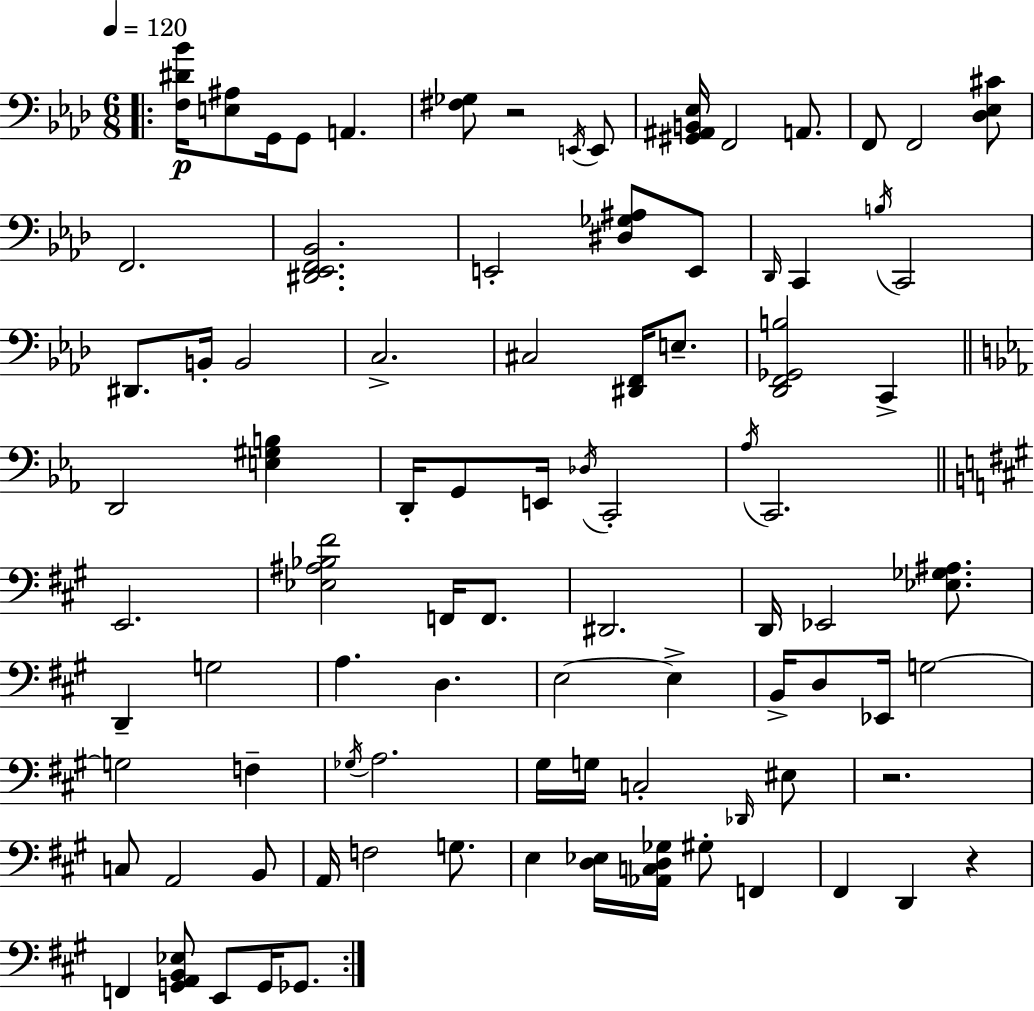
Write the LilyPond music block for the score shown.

{
  \clef bass
  \numericTimeSignature
  \time 6/8
  \key f \minor
  \tempo 4 = 120
  \repeat volta 2 { \bar ".|:" <f dis' bes'>16\p <e ais>8 g,16 g,8 a,4. | <fis ges>8 r2 \acciaccatura { e,16 } e,8 | <gis, ais, b, ees>16 f,2 a,8. | f,8 f,2 <des ees cis'>8 | \break f,2. | <dis, ees, f, bes,>2. | e,2-. <dis ges ais>8 e,8 | \grace { des,16 } c,4 \acciaccatura { b16 } c,2 | \break dis,8. b,16-. b,2 | c2.-> | cis2 <dis, f,>16 e8.-- | <des, f, ges, b>2 c,4-> | \break \bar "||" \break \key ees \major d,2 <e gis b>4 | d,16-. g,8 e,16 \acciaccatura { des16 } c,2-. | \acciaccatura { aes16 } c,2. | \bar "||" \break \key a \major e,2. | <ees ais bes fis'>2 f,16 f,8. | dis,2. | d,16 ees,2 <ees ges ais>8. | \break d,4-- g2 | a4. d4. | e2~ e4-> | b,16-> d8 ees,16 g2~ | \break g2 f4-- | \acciaccatura { ges16 } a2. | gis16 g16 c2-. \grace { des,16 } eis8 | r2. | \break c8 a,2 b,8 | a,16 f2 g8. | e4 <d ees>16 <aes, c d ges>16 gis8-. f,4 | fis,4 d,4 r4 | \break f,4 <g, a, b, ees>8 e,8 g,16 ges,8. | }
}